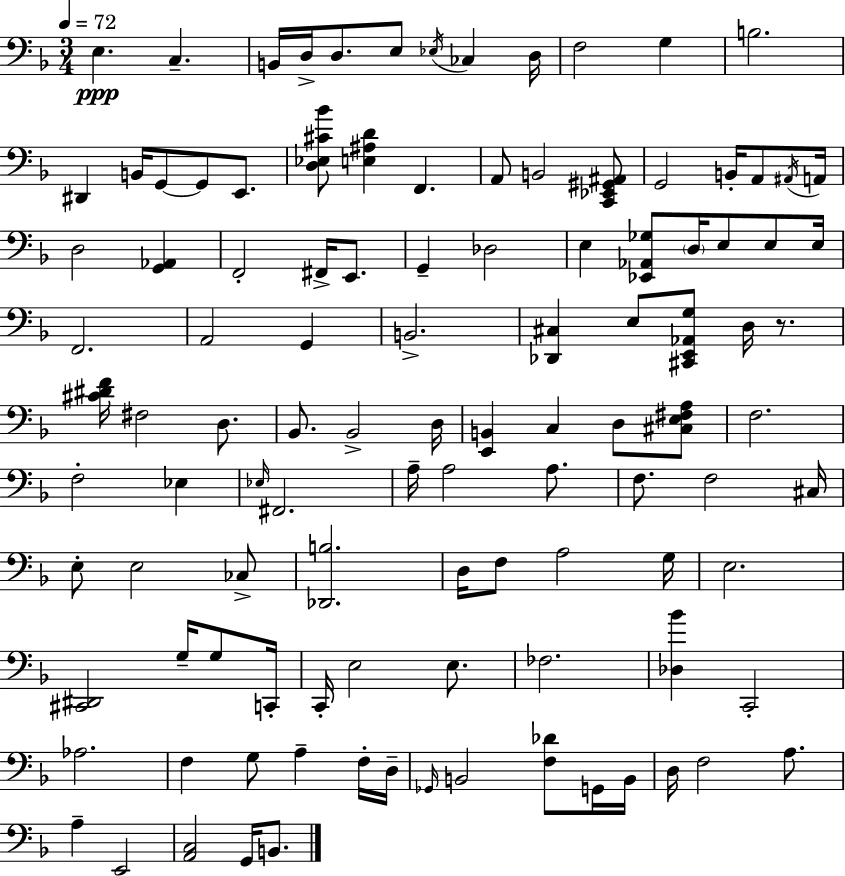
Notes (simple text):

E3/q. C3/q. B2/s D3/s D3/e. E3/e {Eb3/s} Cb3/q D3/s F3/h G3/q B3/h. D#2/q B2/s G2/e G2/e E2/e. [D3,Eb3,C#4,Bb4]/e [E3,A#3,D4]/q F2/q. A2/e B2/h [C2,Eb2,G#2,A#2]/e G2/h B2/s A2/e {A#2/s} A2/s D3/h [G2,Ab2]/q F2/h F#2/s E2/e. G2/q Db3/h E3/q [Eb2,Ab2,Gb3]/e D3/s E3/e E3/e E3/s F2/h. A2/h G2/q B2/h. [Db2,C#3]/q E3/e [C#2,E2,Ab2,G3]/e D3/s R/e. [C#4,D#4,F4]/s F#3/h D3/e. Bb2/e. Bb2/h D3/s [E2,B2]/q C3/q D3/e [C#3,E3,F#3,A3]/e F3/h. F3/h Eb3/q {Eb3/s} F#2/h. A3/s A3/h A3/e. F3/e. F3/h C#3/s E3/e E3/h Cb3/e [Db2,B3]/h. D3/s F3/e A3/h G3/s E3/h. [C#2,D#2]/h G3/s G3/e C2/s C2/s E3/h E3/e. Fb3/h. [Db3,Bb4]/q C2/h Ab3/h. F3/q G3/e A3/q F3/s D3/s {Gb2/s} B2/h [F3,Db4]/e G2/s B2/s D3/s F3/h A3/e. A3/q E2/h [A2,C3]/h G2/s B2/e.